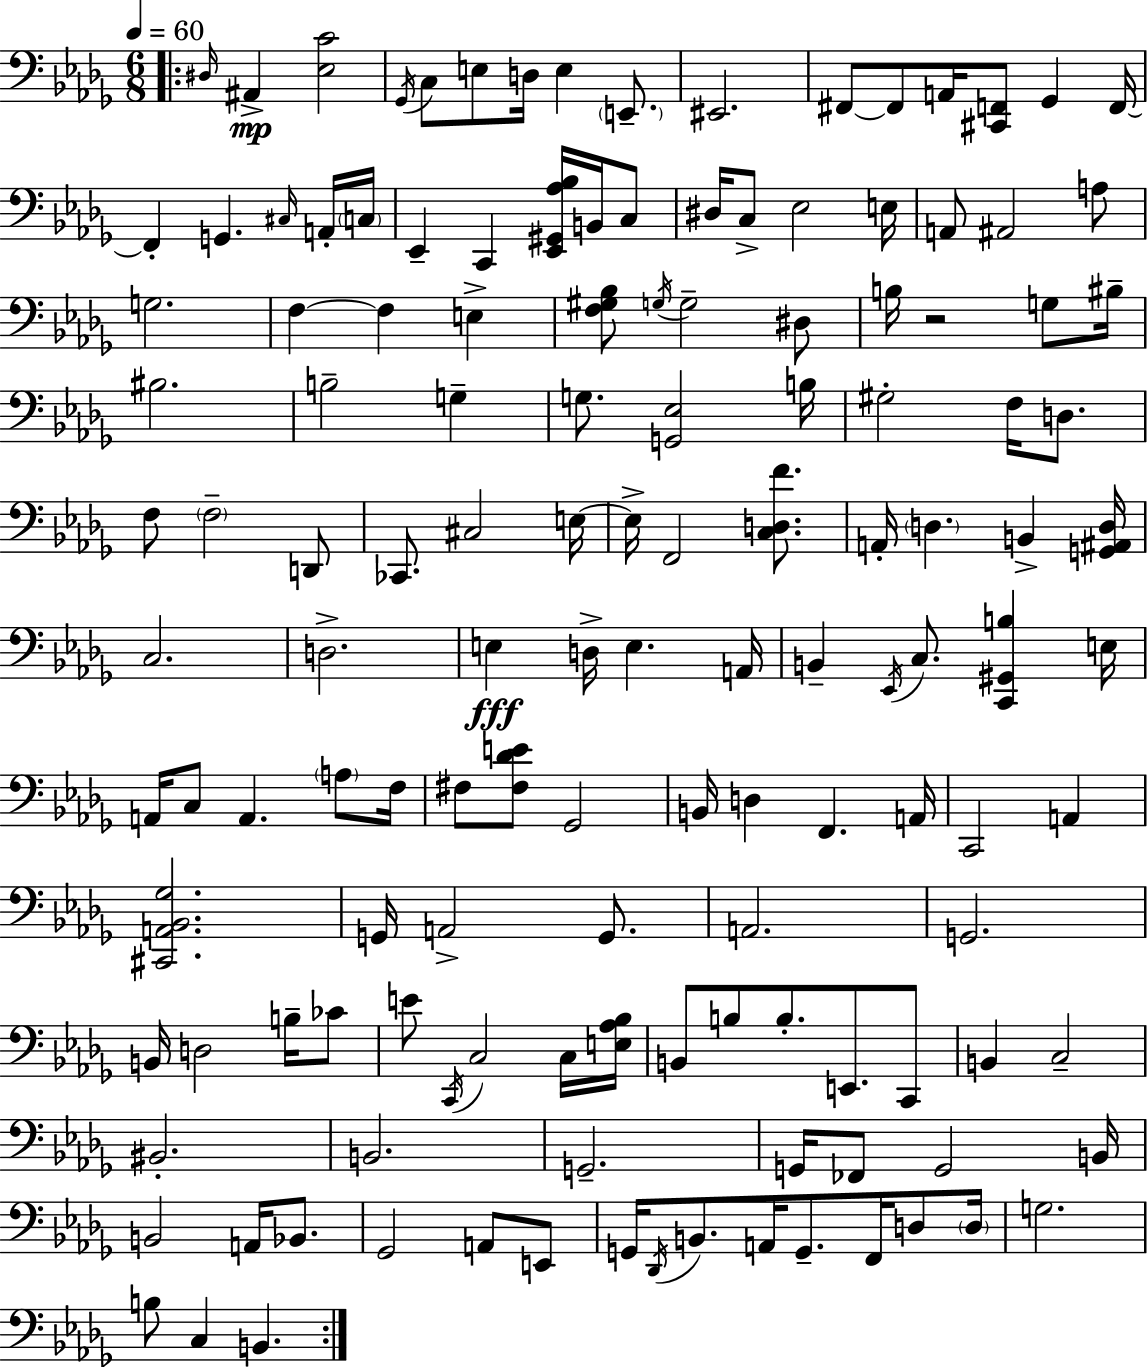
{D#3/s} A#2/q [Eb3,C4]/h {Gb2/s} C3/e E3/e D3/s E3/q E2/e. E#2/h. F#2/e F#2/e A2/s [C#2,F2]/e Gb2/q F2/s F2/q G2/q. {C#3/s} A2/s C3/s Eb2/q C2/q [Eb2,G#2,Ab3,Bb3]/s B2/s C3/e D#3/s C3/e Eb3/h E3/s A2/e A#2/h A3/e G3/h. F3/q F3/q E3/q [F3,G#3,Bb3]/e {G3/s} G3/h D#3/e B3/s R/h G3/e B#3/s B#3/h. B3/h G3/q G3/e. [G2,Eb3]/h B3/s G#3/h F3/s D3/e. F3/e F3/h D2/e Cb2/e. C#3/h E3/s E3/s F2/h [C3,D3,F4]/e. A2/s D3/q. B2/q [G2,A#2,D3]/s C3/h. D3/h. E3/q D3/s E3/q. A2/s B2/q {Eb2/s} C3/e. [C2,G#2,B3]/q E3/s A2/s C3/e A2/q. A3/e F3/s F#3/e [F#3,Db4,E4]/e Gb2/h B2/s D3/q F2/q. A2/s C2/h A2/q [C#2,A2,Bb2,Gb3]/h. G2/s A2/h G2/e. A2/h. G2/h. B2/s D3/h B3/s Cb4/e E4/e {C2/s} C3/h C3/s [E3,Ab3,Bb3]/s B2/e B3/e B3/e. E2/e. C2/e B2/q C3/h B#2/h. B2/h. G2/h. G2/s Fb2/e G2/h B2/s B2/h A2/s Bb2/e. Gb2/h A2/e E2/e G2/s {Db2/s} B2/e. A2/s G2/e. F2/s D3/e D3/s G3/h. B3/e C3/q B2/q.